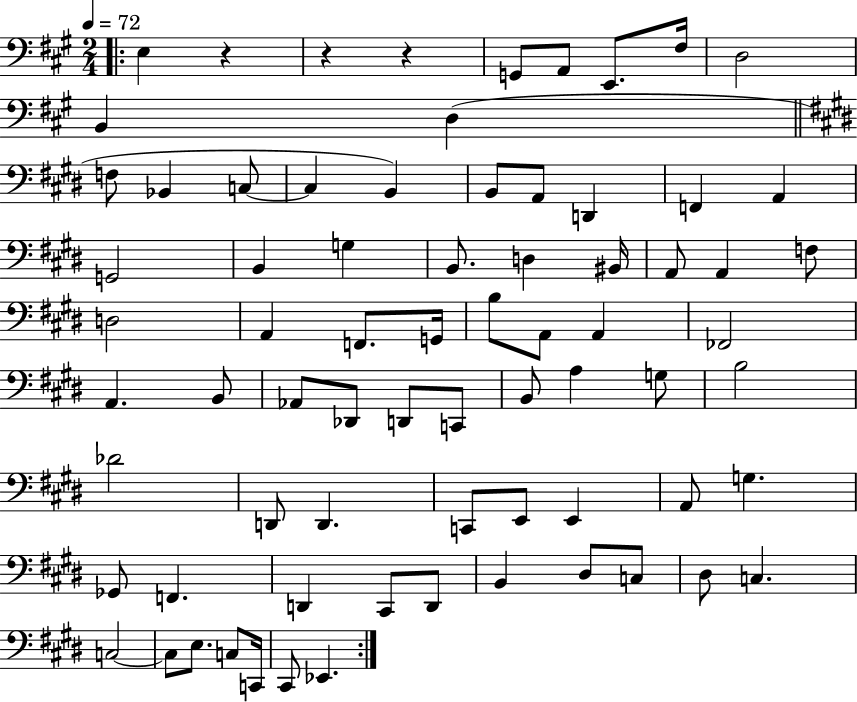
X:1
T:
M:2/4
L:1/8
Q:1/4=72
K:A clef=bass
|: E,2 z2 | z2 z2 | =G,, A,, E,,3/2 F,/2 | D,4 |
B,,2 (D,2 ||
K:E clef=bass
=F, _B,,2 =C,- | =C,2 B,,2) | B,, A,, =D,,2 | =F,,2 A,,2 |
=G,,4 | B,,2 =G,2 | B,,3/2 =D,2 ^B,,/2 | A,, A,,2 =F, |
=D,4 | A,,2 =F,,3/2 =G,,/2 | B, A,, A,,2 | _F,,4 |
A,,3 B,, | _A,, _D,, =D,, =C,, | B,, A,2 =G, | B,4 |
_D4 | =D,, =D,,3 | =C,, E,, E,,2 | A,, =G,3 |
_G,, =F,,3 | =D,,2 C,, =D,, | B,,2 D, =C, | D, =C,3 |
=C,4- | =C, E,3/2 =C, =C,,/2 | C,, _E,,3 :|